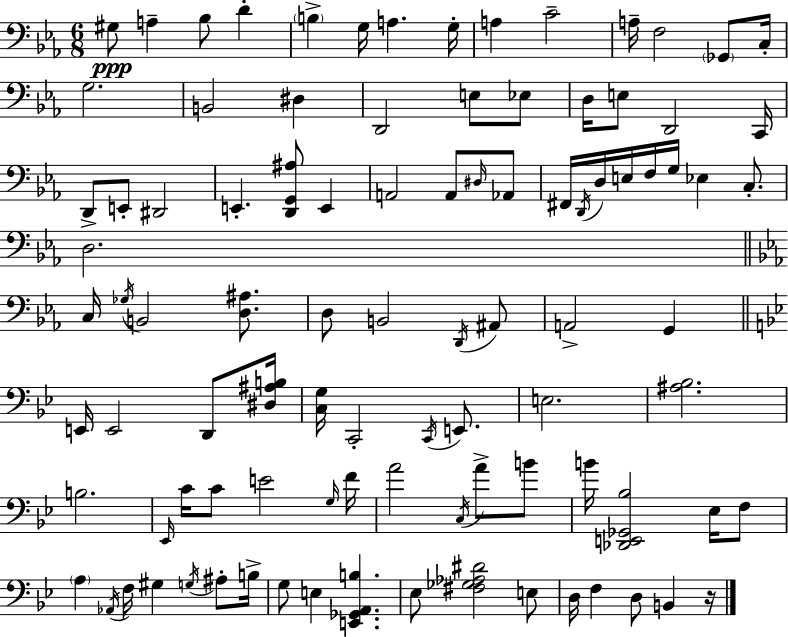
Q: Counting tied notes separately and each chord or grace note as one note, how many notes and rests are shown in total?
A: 96